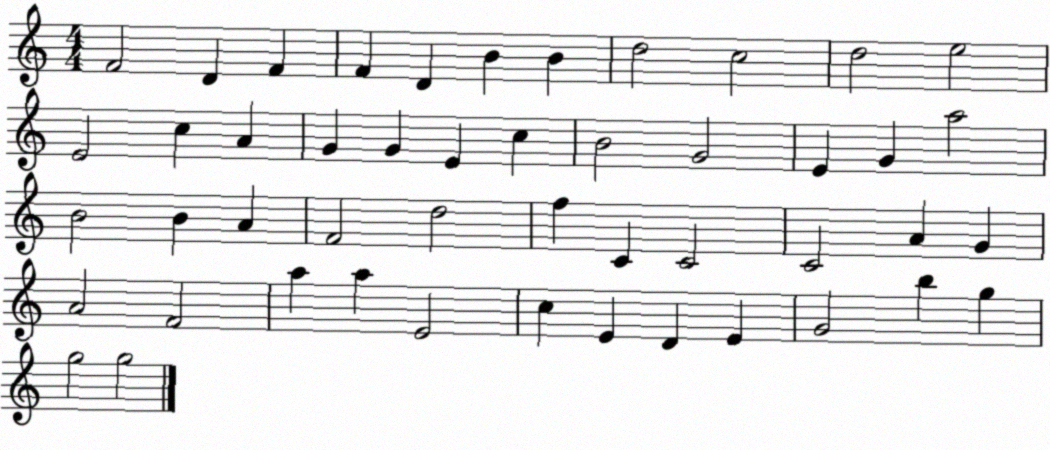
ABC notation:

X:1
T:
M:4/4
L:1/8
K:C
F4 D2 F2 | F2 D2 B2 B2 | d4 c4 | d4 e4 |
E4 c2 A2 | G2 G2 E2 c2 | B4 G4 | E2 G2 a4 |
B4 B2 A2 | F4 d4 | f2 C2 C4 | C4 A2 G2 |
A4 F4 | a2 a2 E4 | c2 E2 D2 E2 | G4 b2 g2 |
g4 g4 |]